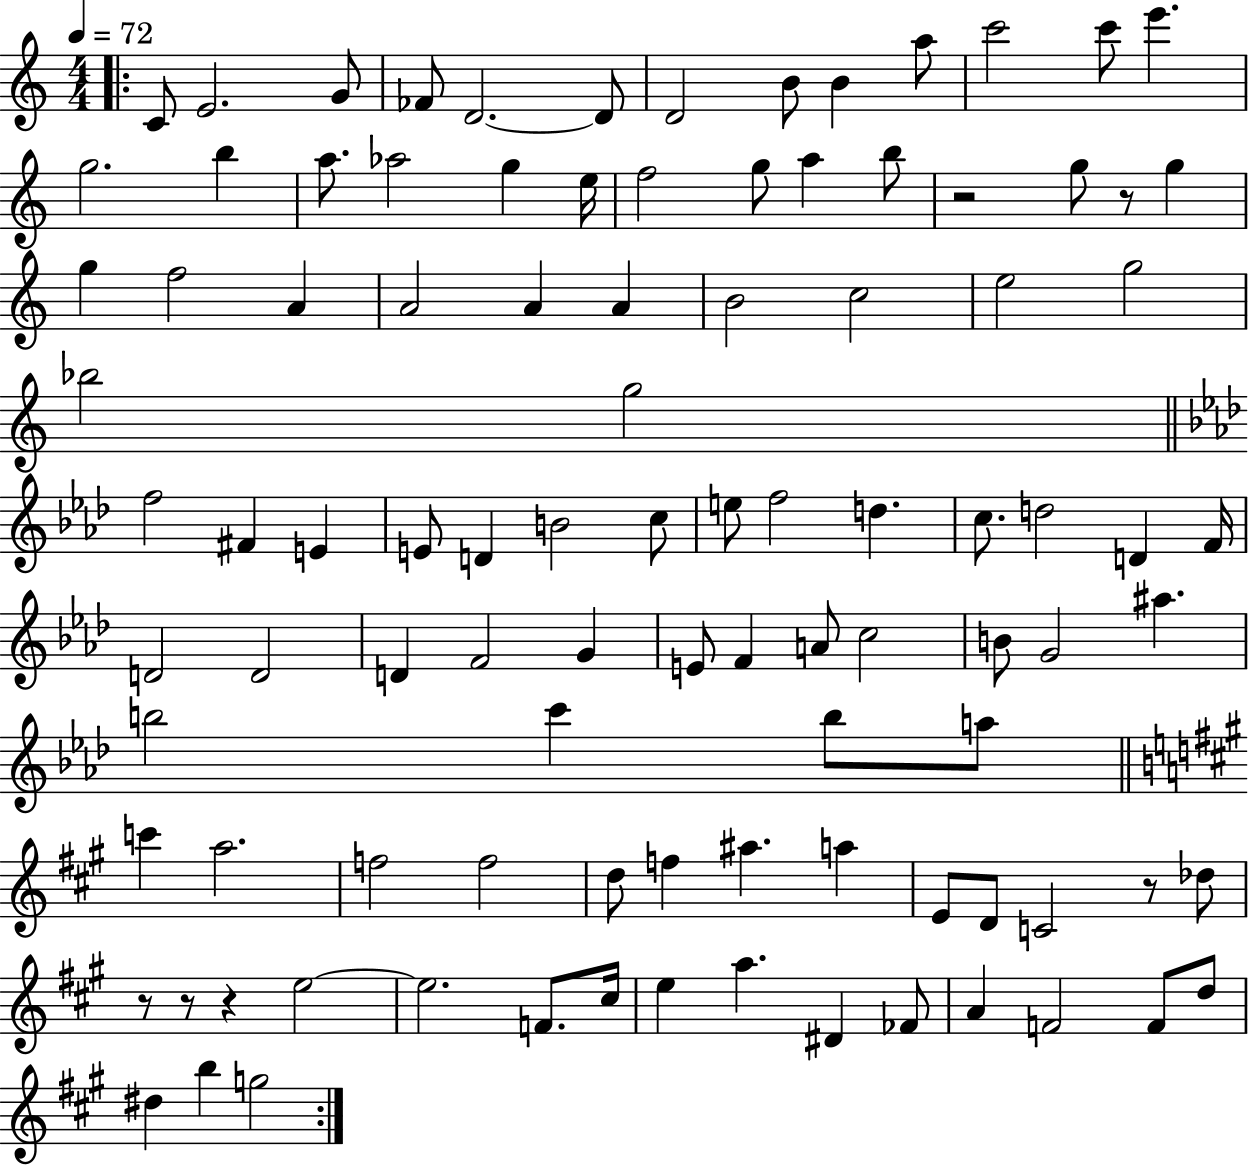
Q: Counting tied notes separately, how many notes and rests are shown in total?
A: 100